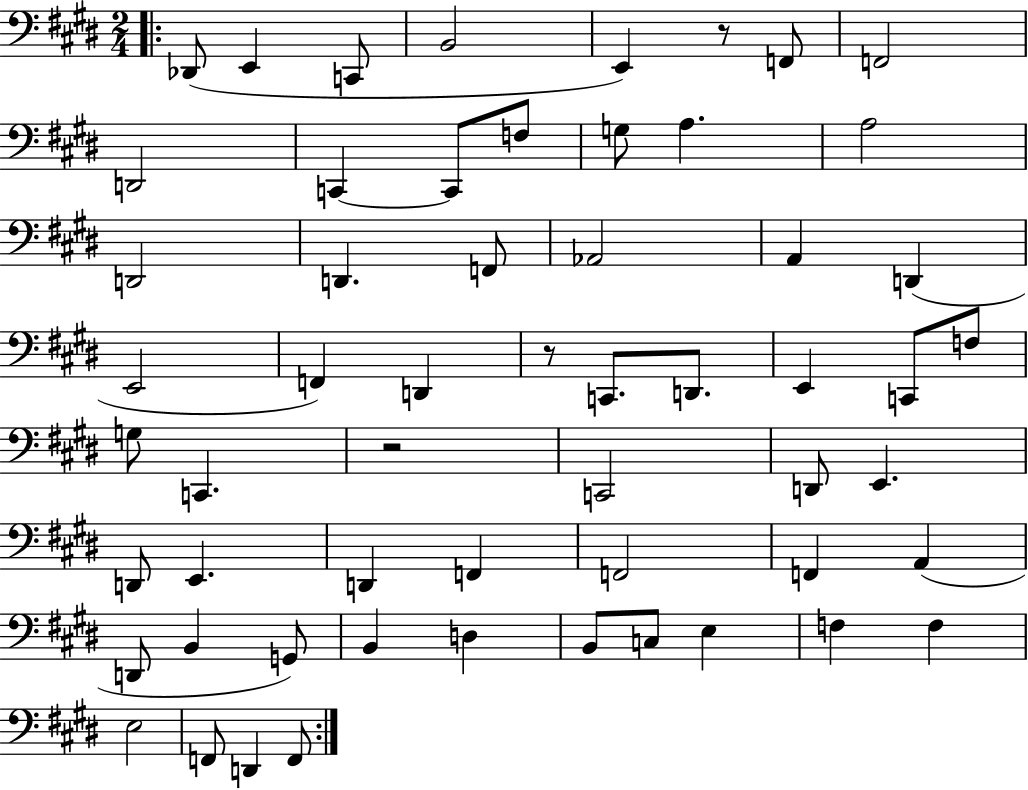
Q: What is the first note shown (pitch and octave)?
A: Db2